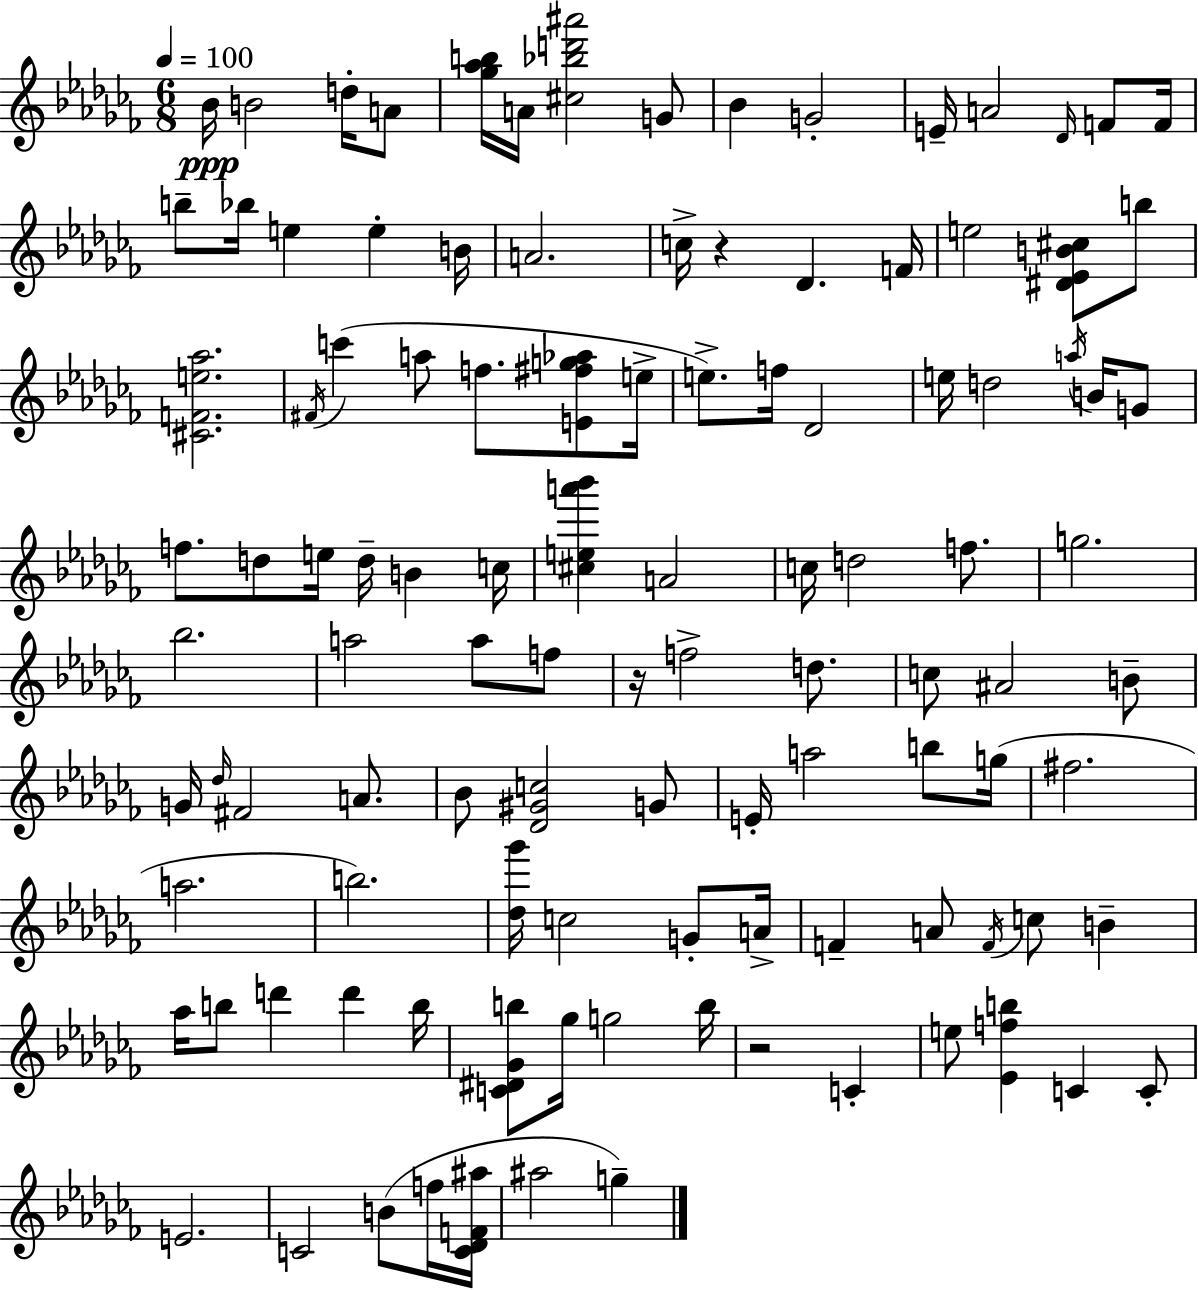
X:1
T:
M:6/8
L:1/8
Q:1/4=100
K:Abm
!ppp!B/2 =B4 .=d/2 =A | [ga=b]/2 =A/2 [^c_b=d'^a']4 =G | B2 .=G4 | !tenuto!=E/2 =A4 {D/2} =F =F/2 |
!tenuto!=b _b/2 =e2 .=e2 =B/2 | =A6 | !accent!=c/2 z2 D3 =F/2 | =e4 [^D_E=B^c] =b |
[^C=F=ea]6 | {/^F/2} (=c'2 =a =f3/2 [=E^f=g_a] !accent!=e/2 | !accent!=e3/2) =f/2 D4 | =e/2 =d4 {/=a/2} =B/2 =G |
=f3/2 =d =e/2 !tenuto!=d/2 =B2 =c/2 | [^c=e=a'b']2 =A4 | =c/2 =d4 =f3/2 | =g6 |
b6 | =a4 =a =f | z/2 !accent!=f4 =d3/2 | =c ^A4 !tenuto!=B |
=G/2 {d/2} ^F4 =A3/2 | B [D^G=c]4 =G | .=E/2 =a4 =b (=g/2 | ^f6 |
=a6 | =b6) | [dg']/2 =c4 .=G !accent!=A/2 | !tenuto!=F2 =A {/=F/2} =c !tenuto!=B2 |
a/2 =b =d'2 =d'2 =b/2 | [=C^DG=b] g/2 =g4 =b/2 | z4 .=C2 | =e [_E=f=b]2 =C2 .=C |
=E6 | =C4 (=B =f/2 [=CD=F^a]/2 | ^a4 !tenuto!=g2) |]